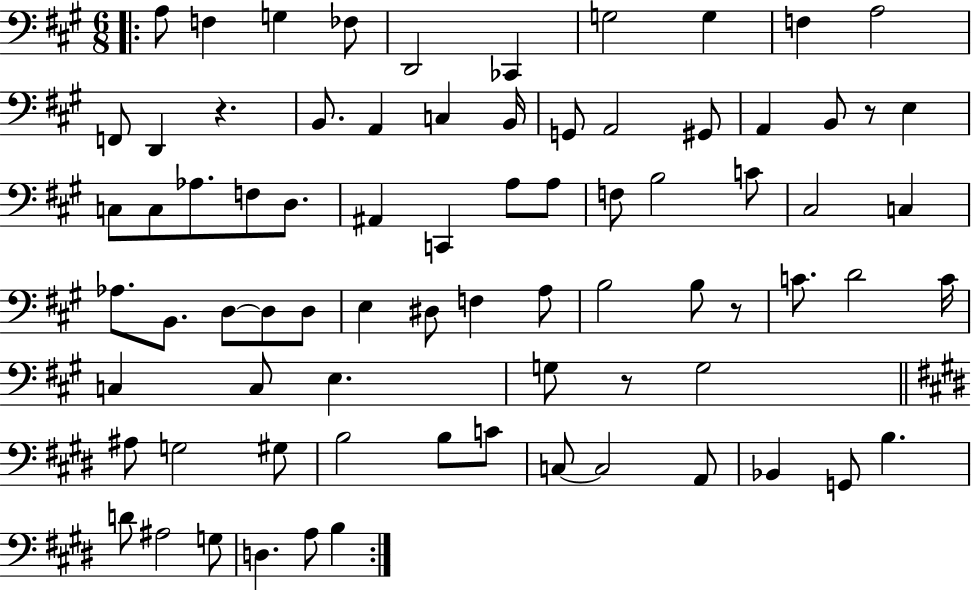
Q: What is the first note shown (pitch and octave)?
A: A3